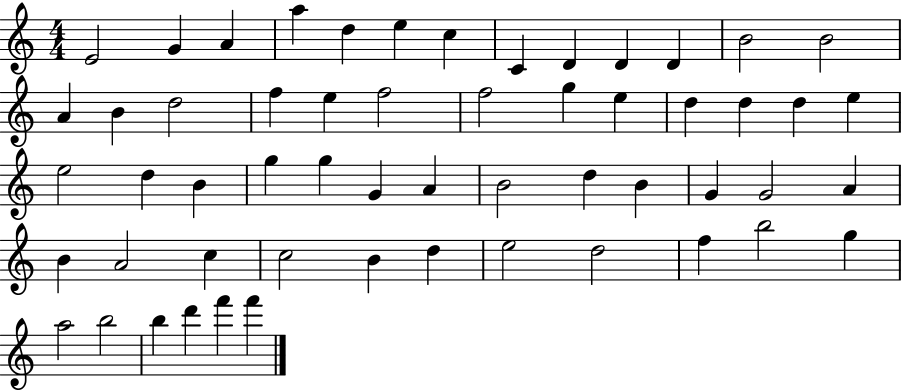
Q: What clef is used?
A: treble